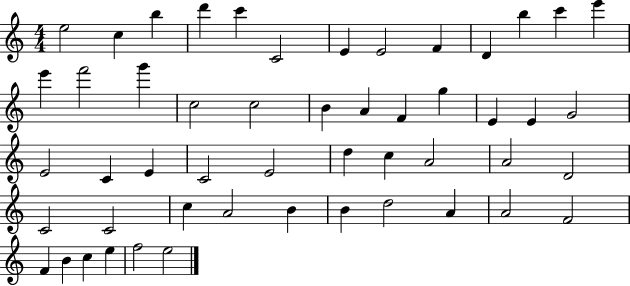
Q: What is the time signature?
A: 4/4